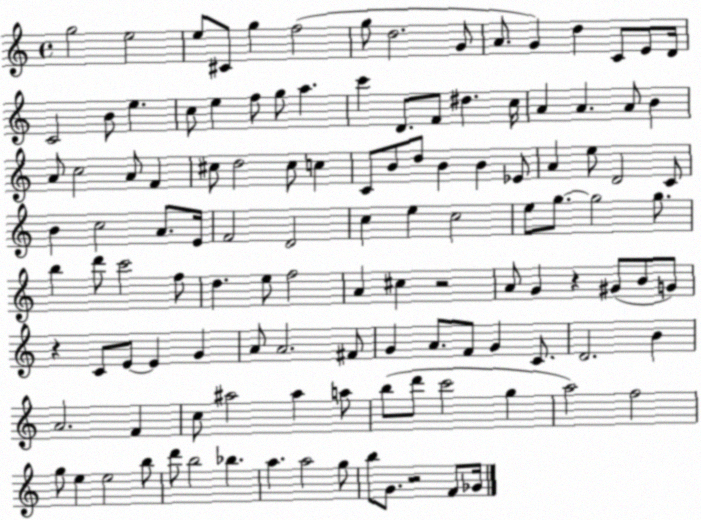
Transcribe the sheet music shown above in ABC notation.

X:1
T:
M:C
L:1/8
K:C
g4 e4 | e ^C g2 (f4 | g d6 G | A3/2 G2) d2 C E D/2 |
C4 B e3 | c e2 f g a3 | c'2 D3/2 F ^d3 c/2 | A2 A3 A B2 |
A c4 A F2 | ^c d4 ^c =c2 | C B d B2 B2 _E | A2 e D4 C |
B2 c4 A3/2 E/2 | F4 D4 | c2 e2 c4 | e g3/2- g4 g3/2 |
b2 d' c'4 f | d3 e f4 | A2 ^c2 z4 | A G2 z2 (^G B =G) |
z2 C E- E2 G2 | A A6 ^F | G2 A3/2 F G2 C3/2 | D6 B2 |
A6 F2 | c ^a4 ^a2 =a | (b d' c'4 g2 | a4) f4 |
g e2 e4 b | d' b4 _b3 | a3 a4 g | b G3/2 z4 F _G/2 |]